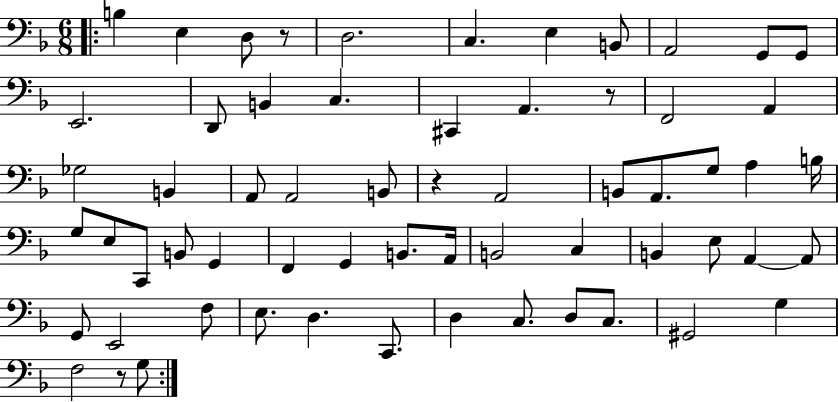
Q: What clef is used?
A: bass